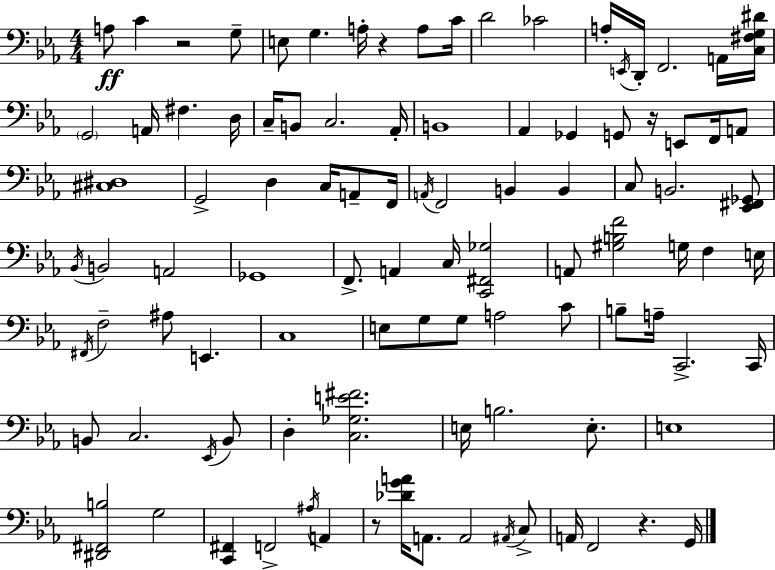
X:1
T:
M:4/4
L:1/8
K:Cm clef=bass
!ff!=A, C2 z4 !tenuto!G, | =E, G,3 .=A,/2 z2 =A, C/2 | D4 _C4 | .=A,/2 {/=E,,/2} .D,,/2 F,,6 =A,,/2 [C,^F,G,^D]/2 |
G,,4 =A,,/2 ^F,3 D,/2 | !tenuto!C,/2 =B,, C,6 .A,,/2 | =B,,8 | A,,2 _G,,2 =G,, z/2 =E,, F,,/2 =A,, |
[^C,^D,]8 | !accent!G,,4 D,2 C,/2 !tenuto!=A,, F,,/2 | {/=A,,/2} F,,4 =B,,2 =B,,2 | C, =B,,6 [E,,^F,,_G,,] |
{/B,,/2} =B,,4 =A,,4 | _G,,8 | !accent!F,,3/2 =A,,2 C,/2 [C,,^F,,_G,]4 | =A,, [^G,=B,F]4 =G,/2 F,2 =E,/2 |
{/^F,,/2} !tenuto!=F,4 ^A, =E,,3 | C,8 | =E, G, G, =A,4 C | !tenuto!=B, !tenuto!=A,/2 !accent!C,,6 C,,/2 |
=B,, C,6 {/E,,/2} =B,, | .D,2 [C,_G,=E^F]6 | =E,/2 =B,6 .=E,3/2 | =E,8 |
[^D,,^F,,=B,]4 G,4 | [C,,^F,,]2 !accent!=F,,4 {/^A,/2} =A,,2 | z [_DG=A]/2 =A,,3/2 =A,,4 {/^A,,/2} !accent!C, | =A,,/2 F,,4 z3 G,,/2 |]